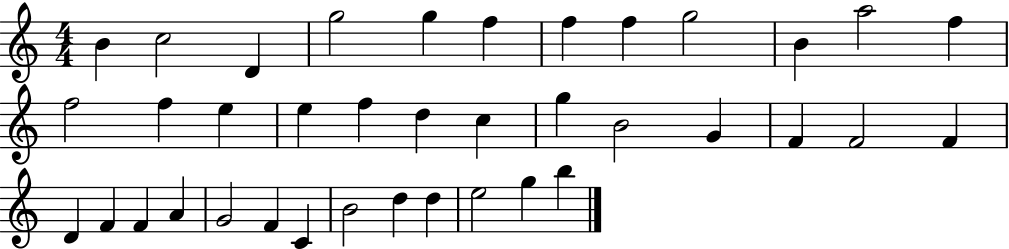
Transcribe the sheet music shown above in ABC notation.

X:1
T:
M:4/4
L:1/8
K:C
B2 c4 D2 | g4 g2 f2 | f2 f2 g4 | B2 a4 f2 |
f4 f2 e2 | e2 f2 d2 c2 | g2 B4 G2 | F2 F4 F2 |
D2 F2 F2 A2 | G4 F2 C2 | B4 d2 d2 | e4 g2 b2 |]